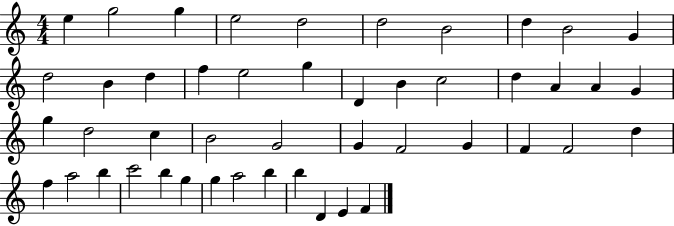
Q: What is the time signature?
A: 4/4